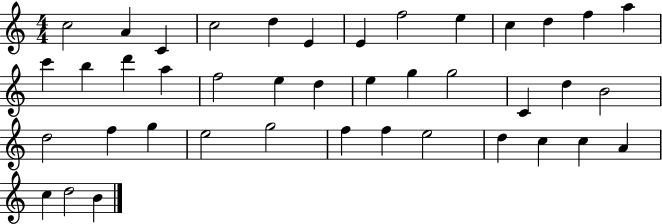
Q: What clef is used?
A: treble